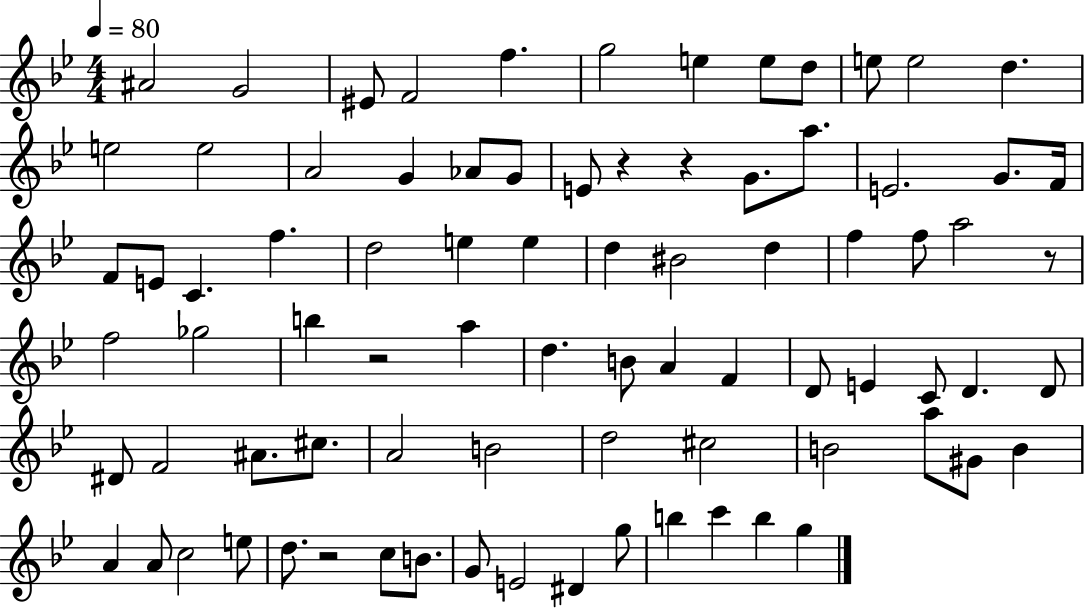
X:1
T:
M:4/4
L:1/8
Q:1/4=80
K:Bb
^A4 G4 | ^E F4 f3 | g4 =e2 =e d | =e =e4 d3 |
=e4 =e4 | A4 G2 _A G | =E z2 z2 G3/2 a3/2 | =E6 G3/2 F/2 |
F =E C3 f3 | d4 =e2 =e2 | d2 ^B4 d2 | f2 f a4 z |
f4 _g4 | =b2 z4 a2 | d3 =B A2 F2 | D =E2 C D3 D |
^D F4 ^A3/2 ^c3/2 | A4 =B4 | d4 ^c4 | =B4 a ^G =B2 |
A2 A c4 =e | d3/2 z4 c =B3/2 | G =E4 ^D2 g | =b2 c'2 =b2 g2 |]